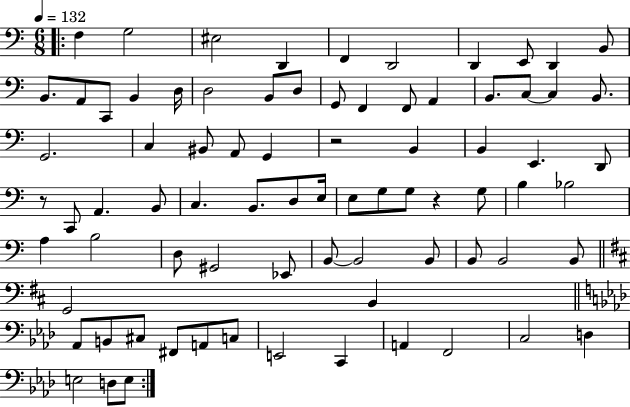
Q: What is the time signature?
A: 6/8